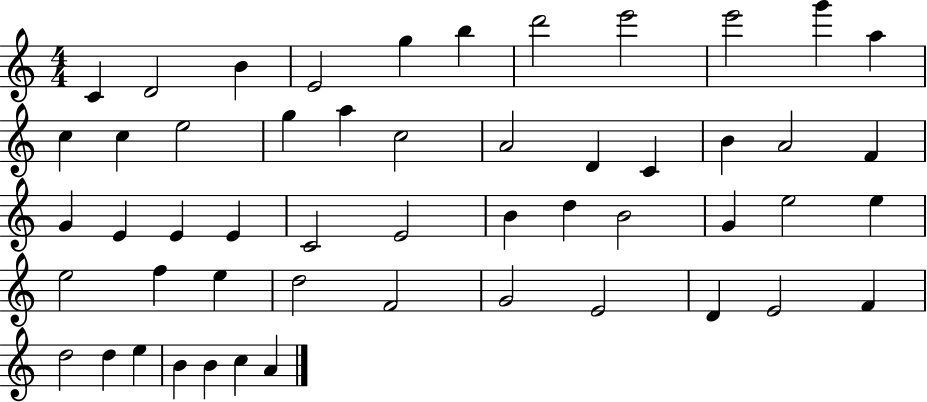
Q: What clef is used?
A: treble